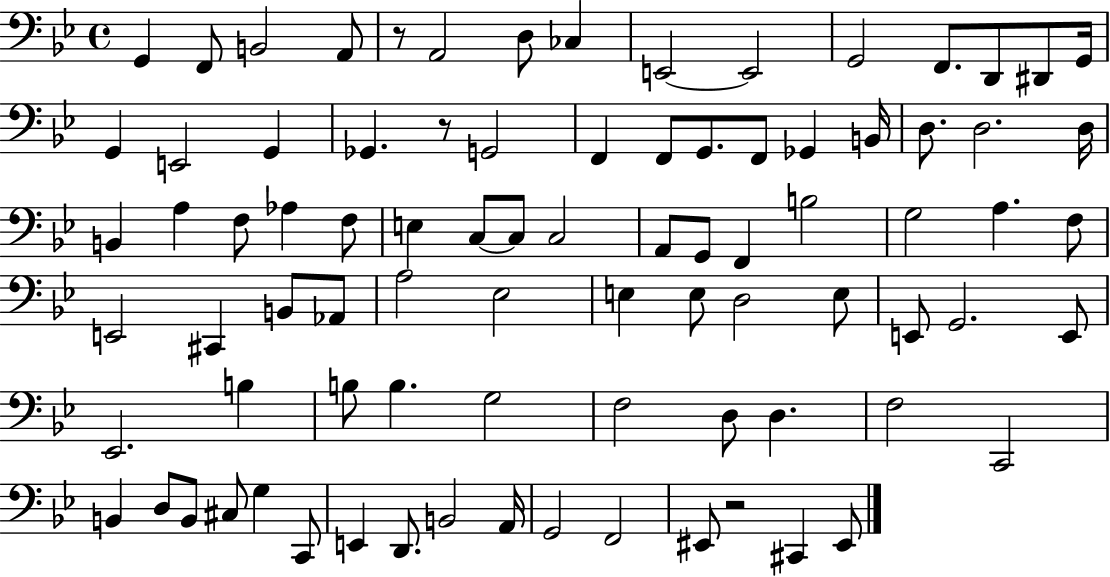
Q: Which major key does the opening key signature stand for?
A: Bb major